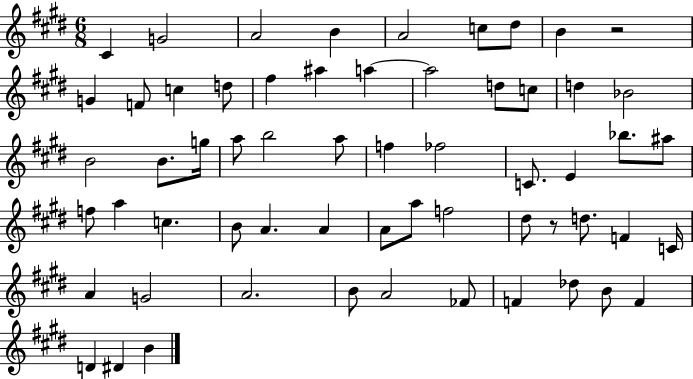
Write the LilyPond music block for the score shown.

{
  \clef treble
  \numericTimeSignature
  \time 6/8
  \key e \major
  cis'4 g'2 | a'2 b'4 | a'2 c''8 dis''8 | b'4 r2 | \break g'4 f'8 c''4 d''8 | fis''4 ais''4 a''4~ | a''2 d''8 c''8 | d''4 bes'2 | \break b'2 b'8. g''16 | a''8 b''2 a''8 | f''4 fes''2 | c'8. e'4 bes''8. ais''8 | \break f''8 a''4 c''4. | b'8 a'4. a'4 | a'8 a''8 f''2 | dis''8 r8 d''8. f'4 c'16 | \break a'4 g'2 | a'2. | b'8 a'2 fes'8 | f'4 des''8 b'8 f'4 | \break d'4 dis'4 b'4 | \bar "|."
}